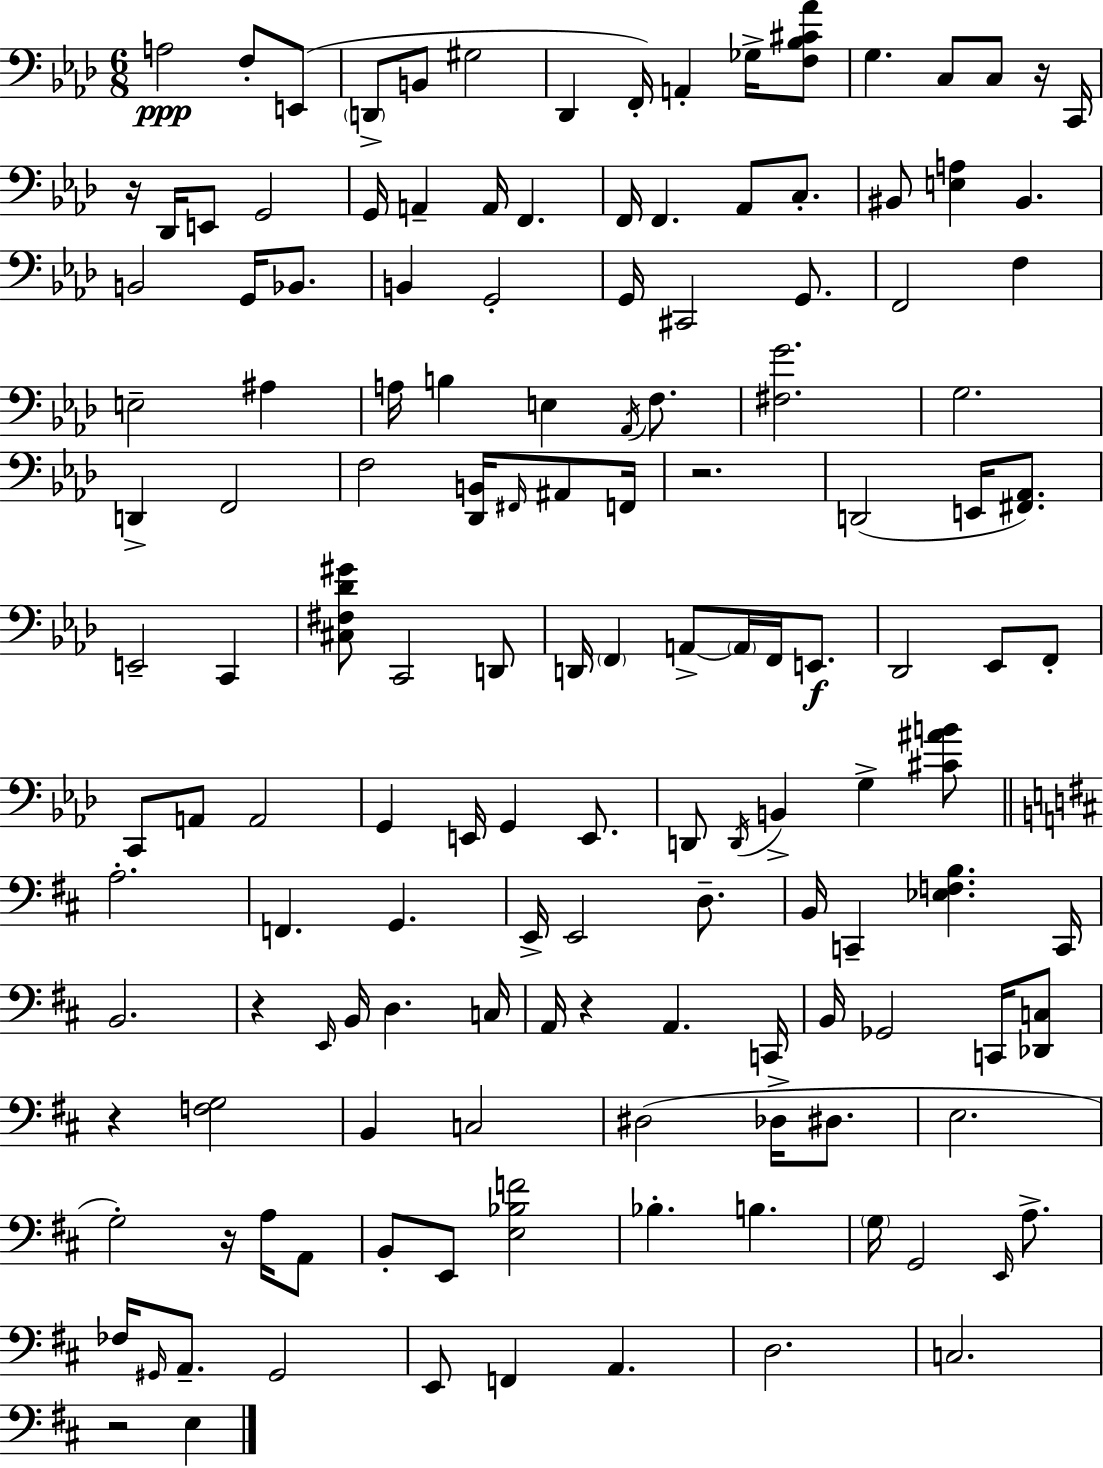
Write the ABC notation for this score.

X:1
T:
M:6/8
L:1/8
K:Ab clef=bass
!ppp!=A,4 .F, (=E,, | !accent!=D,, =B,, ^G,4 | D,,2 .F,,/2) .=A,,2 !accent!_G,/2 [F,B,^C_A] | G,3 C, C, z/2 C,,/2 |
z/2 D,,/2 =E,, G,,4 | G,,/2 !tenuto!=A,,2 =A,,/2 F,,3 | F,,/2 F,,3 A,, .C,3/2 | ^B,, [=E,=A,]2 ^B,,3 |
=B,,4 G,,/2 _B,,3/2 | =B,,2 .G,,4 | G,,/2 ^C,,4 G,,3/2 | F,,4 F,2 |
!tenuto!=E,4 ^A,2 | =A,/2 =B,2 =E,2 {/_A,,/2} F,3/2 | [^F,G]6 | G,6 |
!accent!=D,,2 F,,4 | F,4 [D,,=B,,]/2 {^F,,/2} ^A,, =F,,/2 | z6 | (=D,,4 =E,,/2 [^F,,A,,]3/2) |
!tenuto!=E,,4 C,,2 | [^C,^F,D^G] =C,,4 =D,, | =D,,/2 F,,2 !accent!=A,,- =A,,/2 F,,/2 !f!=E,,3/2 | D,,4 E,, .F,, |
C,, =A,, =A,,4 | G,,2 =E,,/2 G,,2 =E,,3/2 | =D,, {/=D,,/2} !accent!=B,,2 !accent!G,2 [^C^A=B] ||
K:D clef=bass
.A,6 | =F,,3 G,,3 | !accent!E,,/2 E,,4 !tenuto!D,3/2 | B,,/2 !tenuto!=C,,2 [_E,=F,B,]3 =C,,/2 |
B,,6 | z2 {E,,/2} B,,/2 D,3 =C,/2 | A,,/2 z2 A,,3 =C,,/2 | B,,/2 _G,,4 =C,,/2 [_D,,=C,] |
z2 [=F,G,]4 | B,,2 =C,4 | (^D,4 !accent!_D,/2 ^D,3/2 | E,6 |
.G,4) z/2 A,/2 A,, | .B,, E,, [E,_B,=F]4 | ._B,3 =B,3 | G,/2 G,,4 {E,,/2} !accent!A,3/2 |
_F,/2 {^G,,/2} !tenuto!A,,3/2 ^G,,4 | E,, =F,,2 A,,3 | D,6 | =C,6 |
z4 E,2 |]